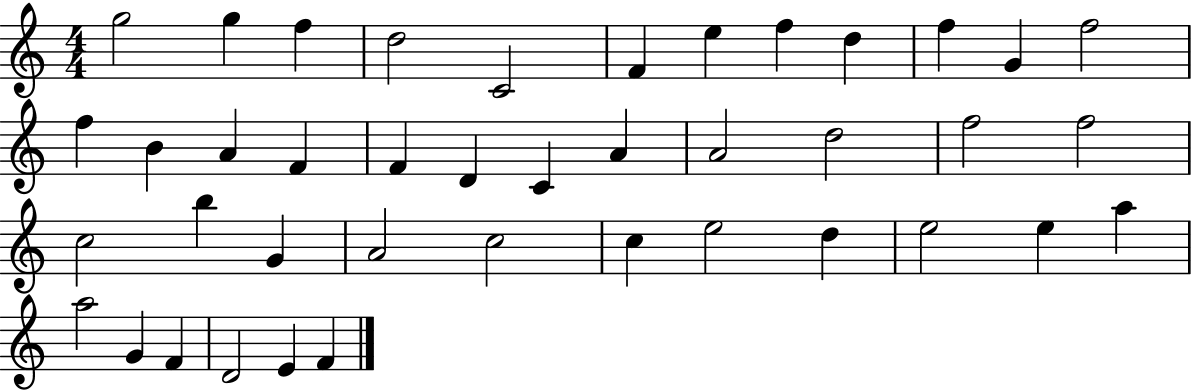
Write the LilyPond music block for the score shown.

{
  \clef treble
  \numericTimeSignature
  \time 4/4
  \key c \major
  g''2 g''4 f''4 | d''2 c'2 | f'4 e''4 f''4 d''4 | f''4 g'4 f''2 | \break f''4 b'4 a'4 f'4 | f'4 d'4 c'4 a'4 | a'2 d''2 | f''2 f''2 | \break c''2 b''4 g'4 | a'2 c''2 | c''4 e''2 d''4 | e''2 e''4 a''4 | \break a''2 g'4 f'4 | d'2 e'4 f'4 | \bar "|."
}